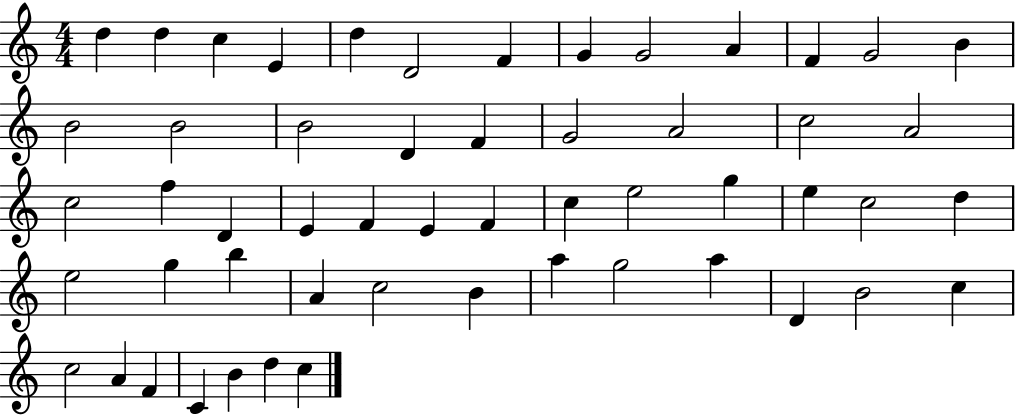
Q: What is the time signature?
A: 4/4